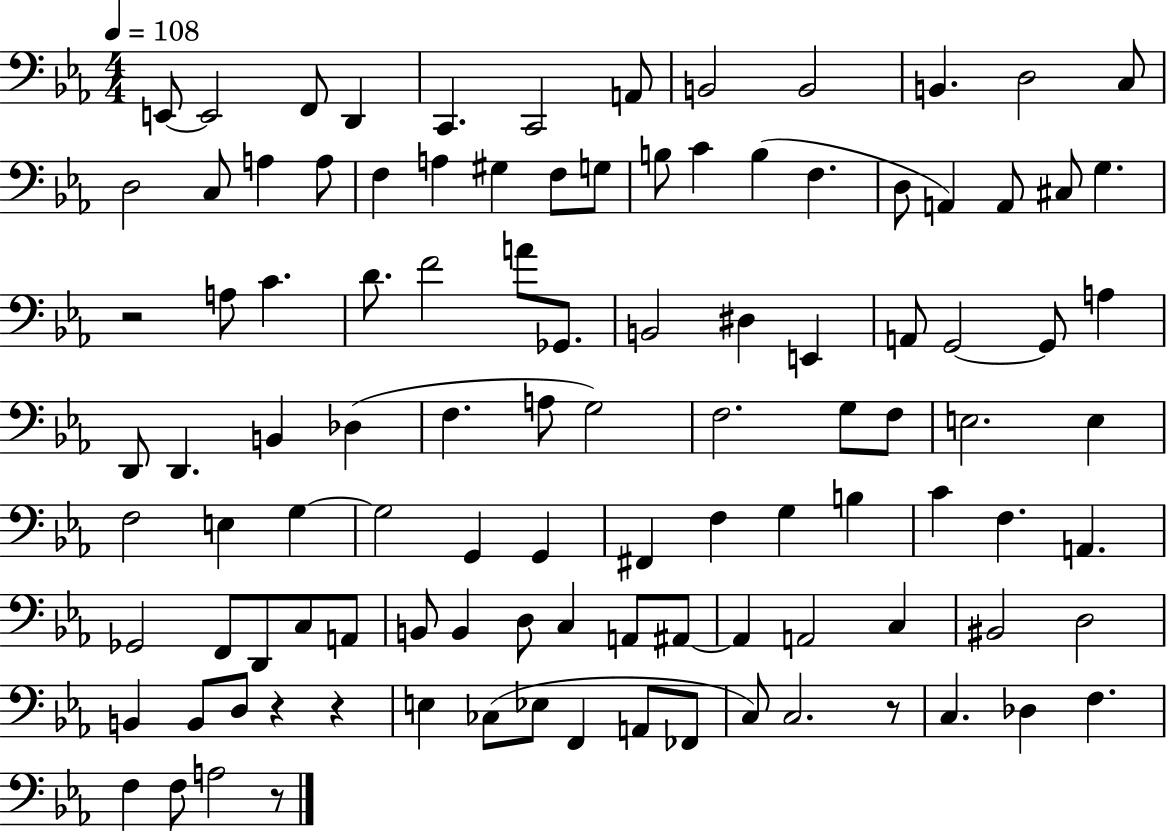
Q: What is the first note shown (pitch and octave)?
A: E2